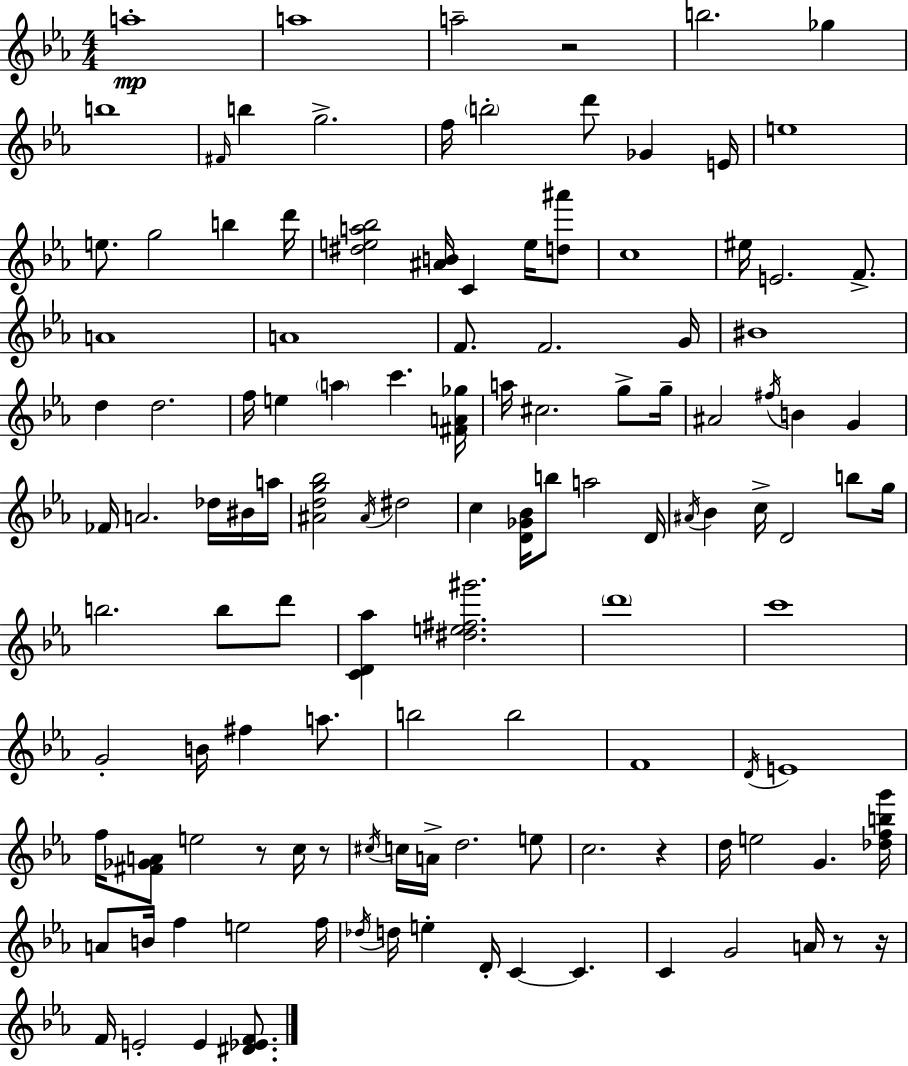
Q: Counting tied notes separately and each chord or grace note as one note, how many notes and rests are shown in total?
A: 122